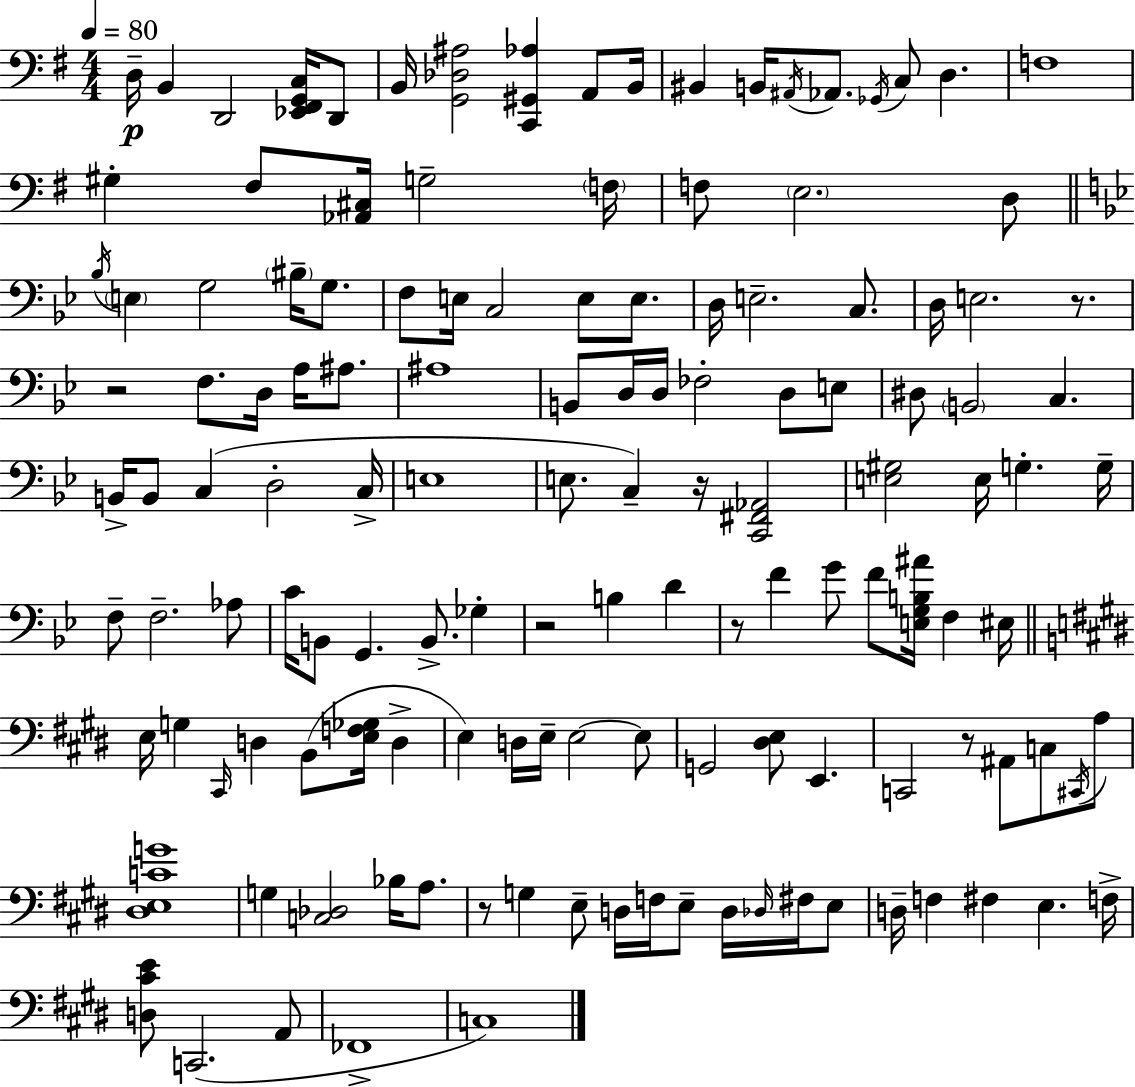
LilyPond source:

{
  \clef bass
  \numericTimeSignature
  \time 4/4
  \key e \minor
  \tempo 4 = 80
  d16--\p b,4 d,2 <ees, fis, g, c>16 d,8 | b,16 <g, des ais>2 <c, gis, aes>4 a,8 b,16 | bis,4 b,16 \acciaccatura { ais,16 } aes,8. \acciaccatura { ges,16 } c8 d4. | f1 | \break gis4-. fis8 <aes, cis>16 g2-- \parenthesize f16 | f8 \parenthesize e2. d8 | \bar "||" \break \key bes \major \acciaccatura { bes16 } \parenthesize e4 g2 \parenthesize bis16-- g8. | f8 e16 c2 e8 e8. | d16 e2.-- c8. | d16 e2. r8. | \break r2 f8. d16 a16 ais8. | ais1 | b,8 d16 d16 fes2-. d8 e8 | dis8 \parenthesize b,2 c4. | \break b,16-> b,8 c4( d2-. c16-> | e1 | e8. c4--) r16 <c, fis, aes,>2 | <e gis>2 e16 g4.-. g16-- | \break f8-- f2.-- aes8 | c'16 b,8 g,4. b,8.-> ges4-. | r2 b4 d'4 | r8 f'4 g'8 f'8 <e g b ais'>16 f4 eis16 | \break \bar "||" \break \key e \major e16 g4 \grace { cis,16 } d4 b,8( <e f ges>16 d4-> | e4) d16 e16-- e2~ e8 | g,2 <dis e>8 e,4. | c,2 r8 ais,8 c8 \acciaccatura { cis,16 } a8 | \break <dis e c' g'>1 | g4 <c des>2 bes16 a8. | r8 g4 e8-- d16 f16 e8-- d16 \grace { des16 } fis16 e8 | d16-- f4 fis4 e4. f16-> | \break <d cis' e'>8 c,2.( a,8 | fes,1-> | c1) | \bar "|."
}